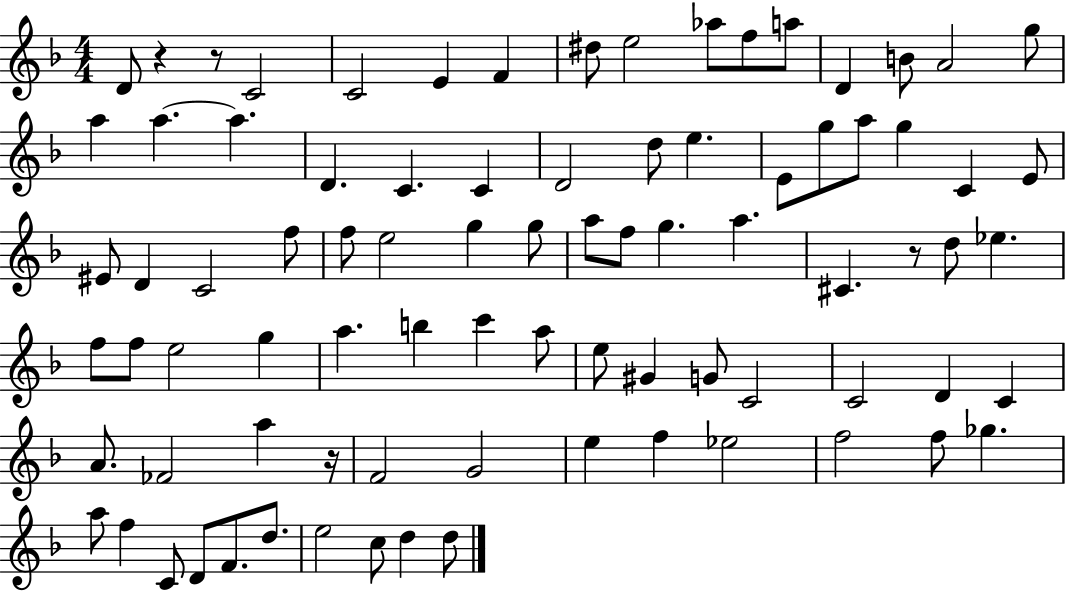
X:1
T:
M:4/4
L:1/8
K:F
D z2 z C4 | C4 E2 F2 | ^d e4 _a f =a | D2 =B A4 g |
a2 a3- a3 | D3 C3 C2 | D4 d e3 | E g a g2 C2 E |
^E D2 C4 f | f e4 g2 g | a f g3 a3 | ^C3 z d _e3 |
f f e4 g2 | a3 =b2 c'2 a | e ^G2 =G C4 | C4 D2 C2 |
A3/2 _F4 a2 z/2 | F4 G4 | e2 f2 _e4 | f4 f _g3 |
a f2 C D F3/2 d3/2 | e4 c d2 d |]